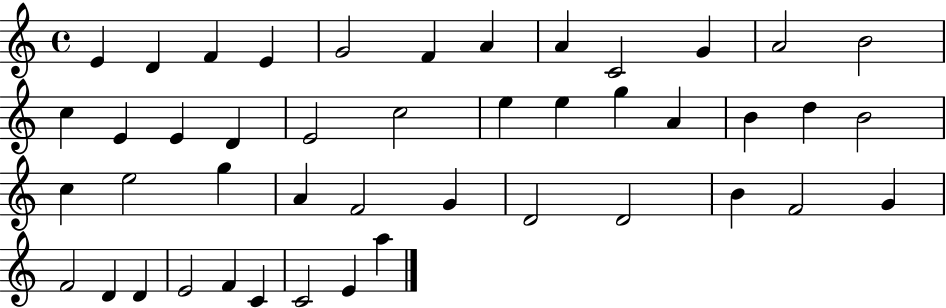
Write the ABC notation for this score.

X:1
T:
M:C
L:1/8
K:C
E2 D2 F2 E2 | G4 F2 A2 | A2 C4 G2 | A4 B4 |
c2 E2 E2 D2 | E4 c4 | e2 e2 g2 A2 | B2 d2 B4 |
c2 e4 g2 | A2 F4 G2 | D4 D4 | B2 F4 G2 |
F4 D2 D2 | E4 F2 C2 | C4 E2 a2 |]